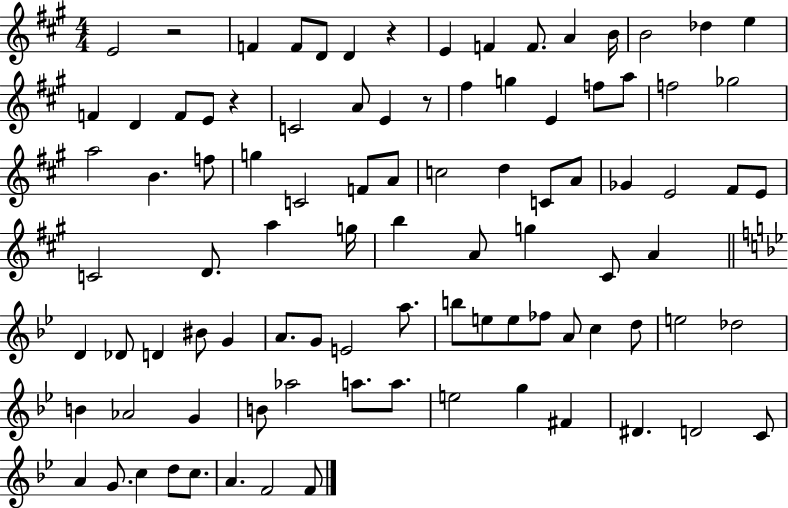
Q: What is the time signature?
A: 4/4